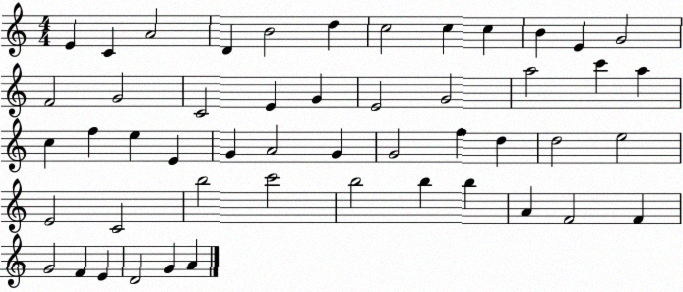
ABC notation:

X:1
T:
M:4/4
L:1/8
K:C
E2 C2 A4 | D2 B4 d2 | c4 c2 c2 | B2 E2 G4 |
F4 G4 | C4 E2 G2 | E4 G4 | a4 c'2 a2 |
c2 f2 e2 E2 | G2 A4 G2 | G4 f2 d2 | d4 e4 |
E4 C4 | b4 c'4 | b4 b2 b2 | A2 F4 F2 |
G4 F2 E2 | D4 G2 A2 |]